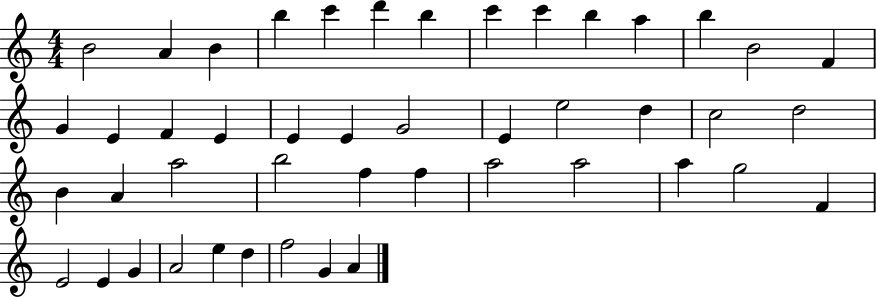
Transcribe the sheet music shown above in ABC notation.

X:1
T:
M:4/4
L:1/8
K:C
B4 A2 B2 | b2 c'2 d'2 b2 | c'2 c'2 b2 a2 | b2 B4 F2 |
G2 E2 F2 E2 | E2 E2 G4 | E2 e4 d2 | c4 d4 |
B2 A2 a4 | b4 f2 f2 | a4 a4 | a2 g4 F2 |
E4 E2 G2 | A4 e2 d2 | f4 G2 A2 |]